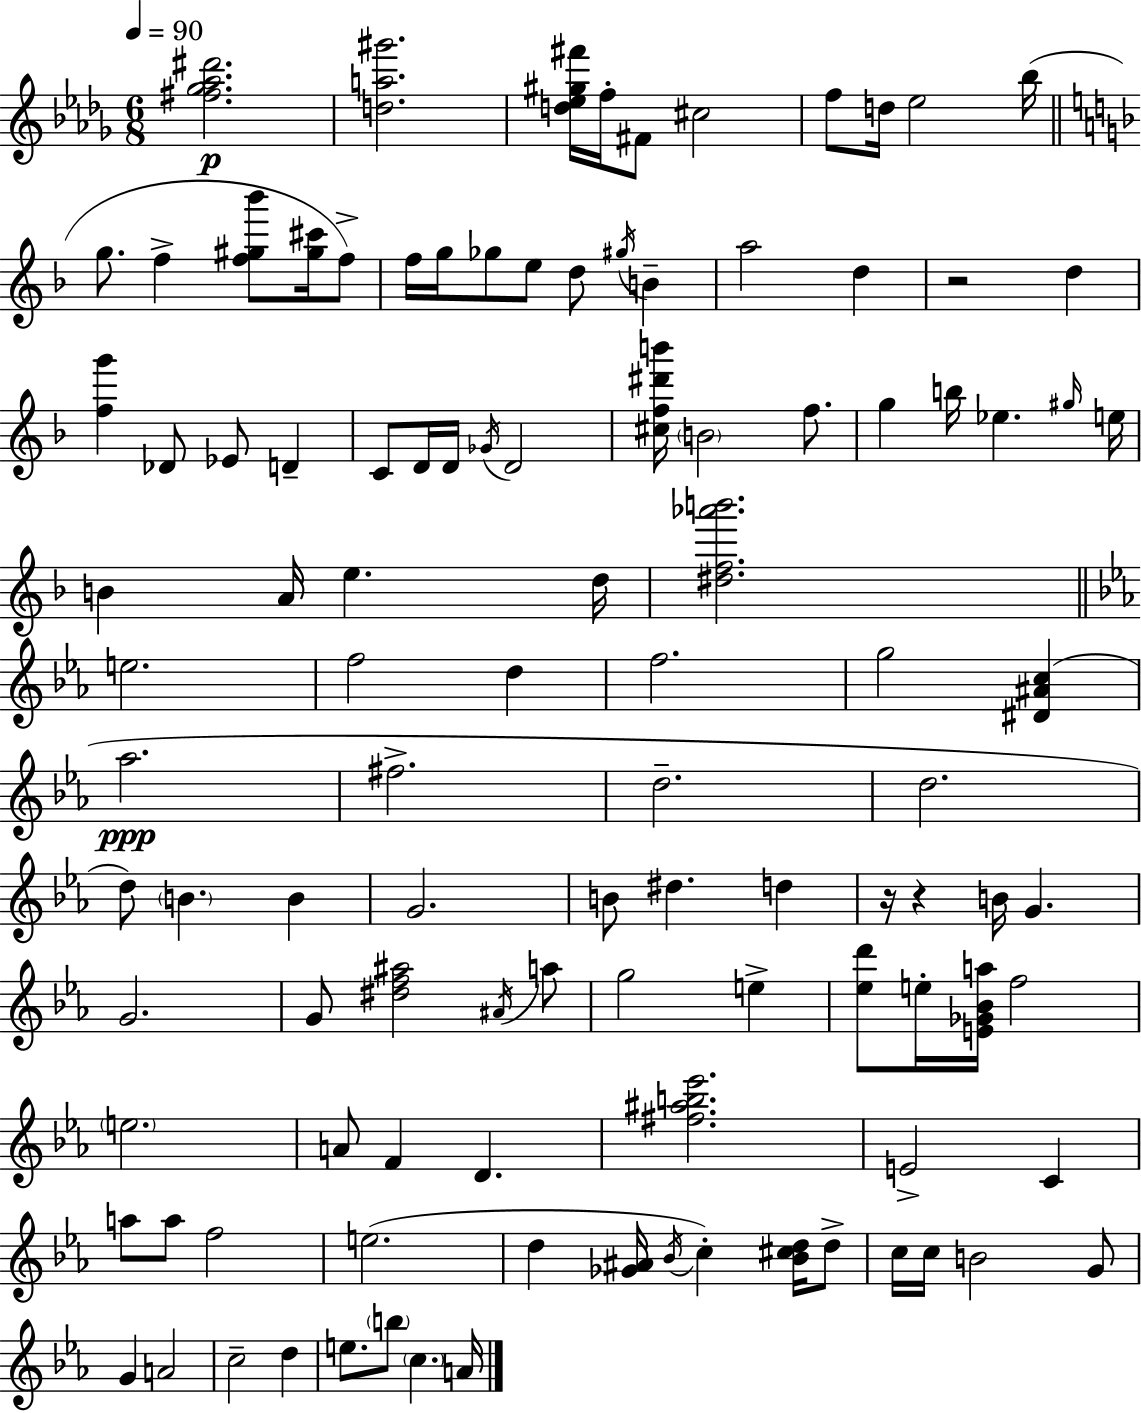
{
  \clef treble
  \numericTimeSignature
  \time 6/8
  \key bes \minor
  \tempo 4 = 90
  <fis'' ges'' aes'' dis'''>2.\p | <d'' a'' gis'''>2. | <d'' ees'' gis'' fis'''>16 f''16-. fis'8 cis''2 | f''8 d''16 ees''2 bes''16( | \break \bar "||" \break \key d \minor g''8. f''4-> <f'' gis'' bes'''>8 <gis'' cis'''>16 f''8->) | f''16 g''16 ges''8 e''8 d''8 \acciaccatura { gis''16 } b'4-- | a''2 d''4 | r2 d''4 | \break <f'' g'''>4 des'8 ees'8 d'4-- | c'8 d'16 d'16 \acciaccatura { ges'16 } d'2 | <cis'' f'' dis''' b'''>16 \parenthesize b'2 f''8. | g''4 b''16 ees''4. \grace { gis''16 } e''16 | \break b'4 a'16 e''4. d''16 | <dis'' f'' aes''' b'''>2. | \bar "||" \break \key ees \major e''2. | f''2 d''4 | f''2. | g''2 <dis' ais' c''>4( | \break aes''2.\ppp | fis''2.-> | d''2.-- | d''2. | \break d''8) \parenthesize b'4. b'4 | g'2. | b'8 dis''4. d''4 | r16 r4 b'16 g'4. | \break g'2. | g'8 <dis'' f'' ais''>2 \acciaccatura { ais'16 } a''8 | g''2 e''4-> | <ees'' d'''>8 e''16-. <e' ges' bes' a''>16 f''2 | \break \parenthesize e''2. | a'8 f'4 d'4. | <fis'' ais'' b'' ees'''>2. | e'2-> c'4 | \break a''8 a''8 f''2 | e''2.( | d''4 <ges' ais'>16 \acciaccatura { bes'16 } c''4-.) <bes' cis'' d''>16 d''8-> | c''16 c''16 b'2 g'8 | \break g'4 a'2 | c''2-- d''4 | e''8. \parenthesize b''8 \parenthesize c''4. a'16 | \bar "|."
}